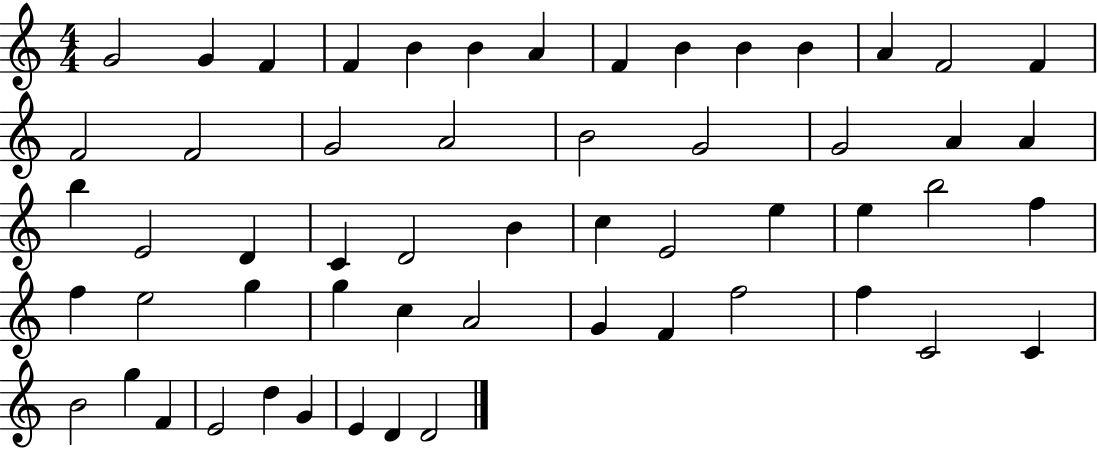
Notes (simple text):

G4/h G4/q F4/q F4/q B4/q B4/q A4/q F4/q B4/q B4/q B4/q A4/q F4/h F4/q F4/h F4/h G4/h A4/h B4/h G4/h G4/h A4/q A4/q B5/q E4/h D4/q C4/q D4/h B4/q C5/q E4/h E5/q E5/q B5/h F5/q F5/q E5/h G5/q G5/q C5/q A4/h G4/q F4/q F5/h F5/q C4/h C4/q B4/h G5/q F4/q E4/h D5/q G4/q E4/q D4/q D4/h